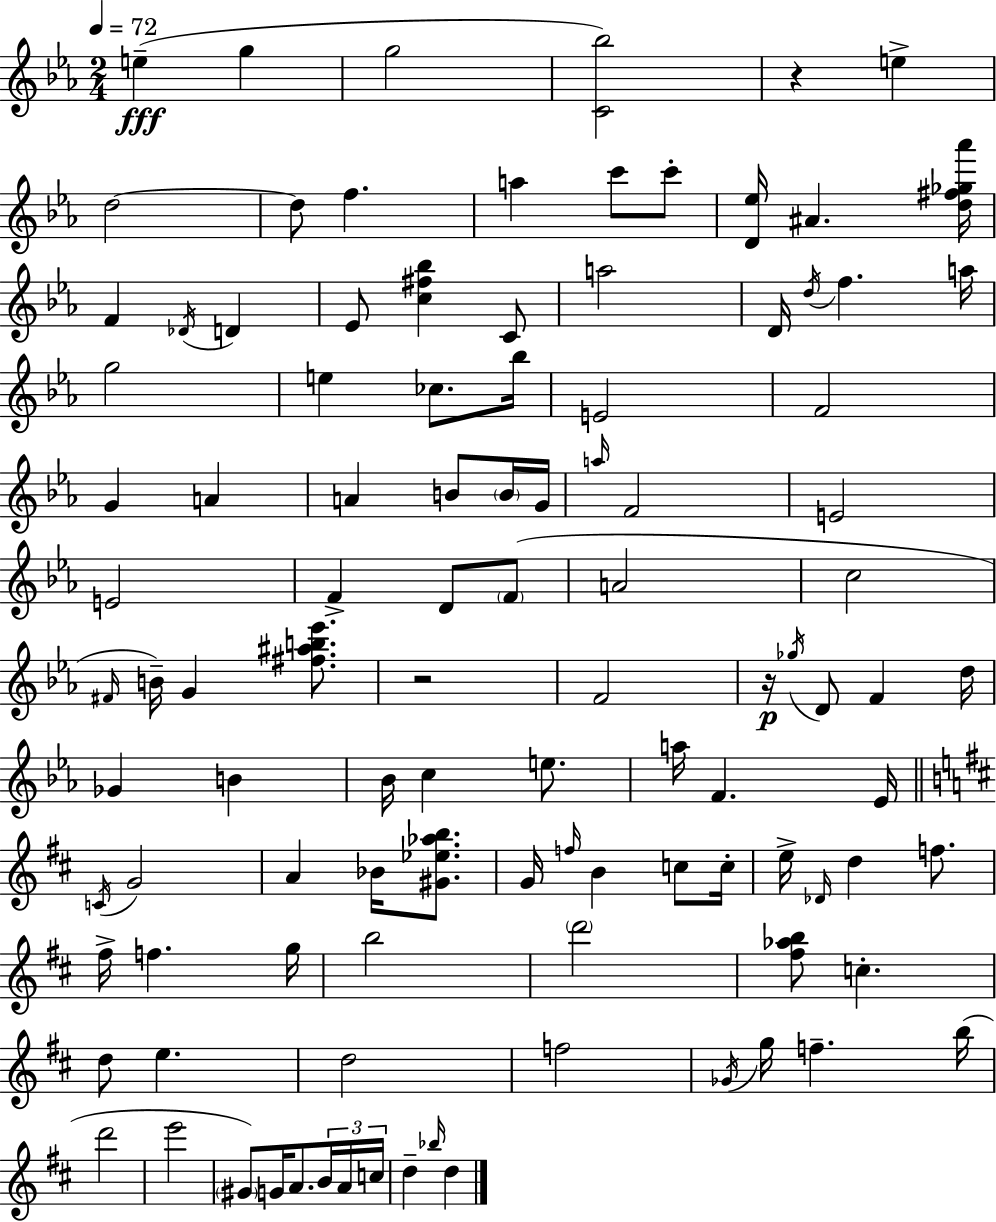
E5/q G5/q G5/h [C4,Bb5]/h R/q E5/q D5/h D5/e F5/q. A5/q C6/e C6/e [D4,Eb5]/s A#4/q. [D5,F#5,Gb5,Ab6]/s F4/q {Db4/s} D4/q Eb4/e [C5,F#5,Bb5]/q C4/e A5/h D4/s {D5/s} F5/q. A5/s G5/h E5/q Cb5/e. Bb5/s E4/h F4/h G4/q A4/q A4/q B4/e B4/s G4/s {A5/s} F4/h E4/h E4/h F4/q D4/e F4/e A4/h C5/h {F#4/s} B4/s G4/q [F#5,A#5,B5,Eb6]/e. R/h F4/h R/s {Gb5/s} D4/e F4/q D5/s Gb4/q B4/q Bb4/s C5/q E5/e. A5/s F4/q. Eb4/s {C4/s} G4/h A4/q Bb4/s [G#4,Eb5,Ab5,B5]/e. G4/s {F5/s} B4/q C5/e C5/s E5/s {Db4/s} D5/q F5/e. F#5/s F5/q. G5/s B5/h D6/h [F#5,Ab5,B5]/e C5/q. D5/e E5/q. D5/h F5/h {Gb4/s} G5/s F5/q. B5/s D6/h E6/h G#4/e G4/s A4/e. 3(B4/s A4/s C5/s) D5/q {Bb5/s} D5/q